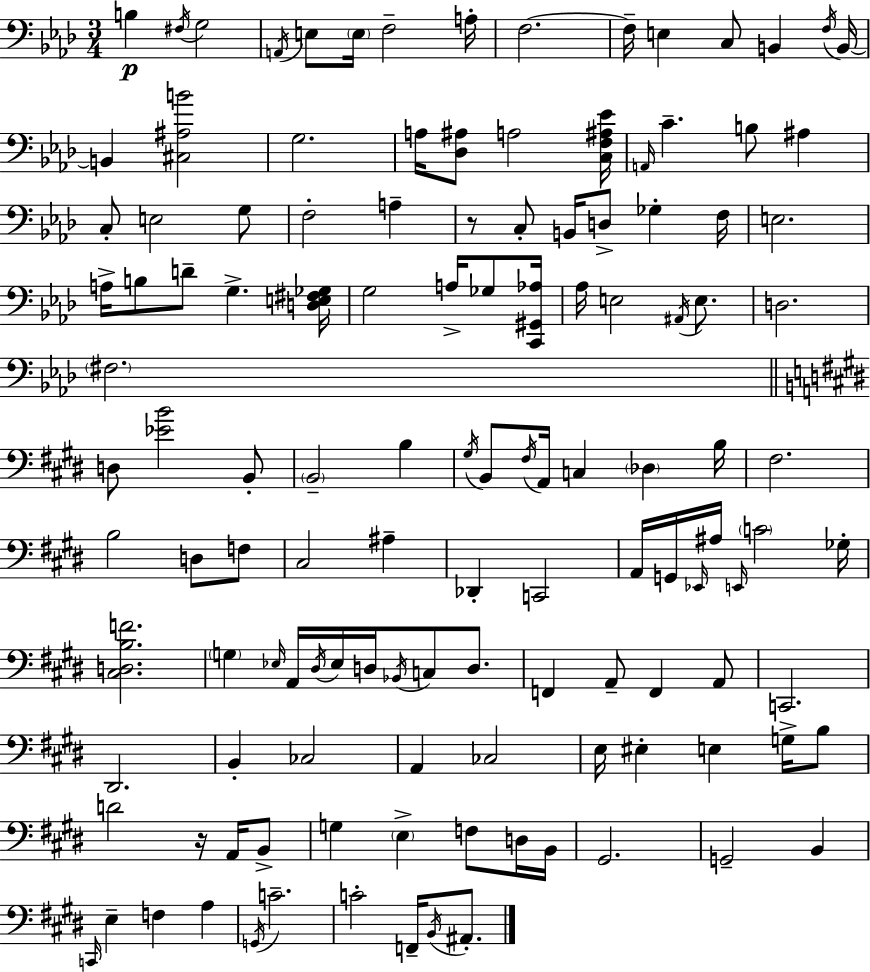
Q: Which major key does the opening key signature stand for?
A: Ab major